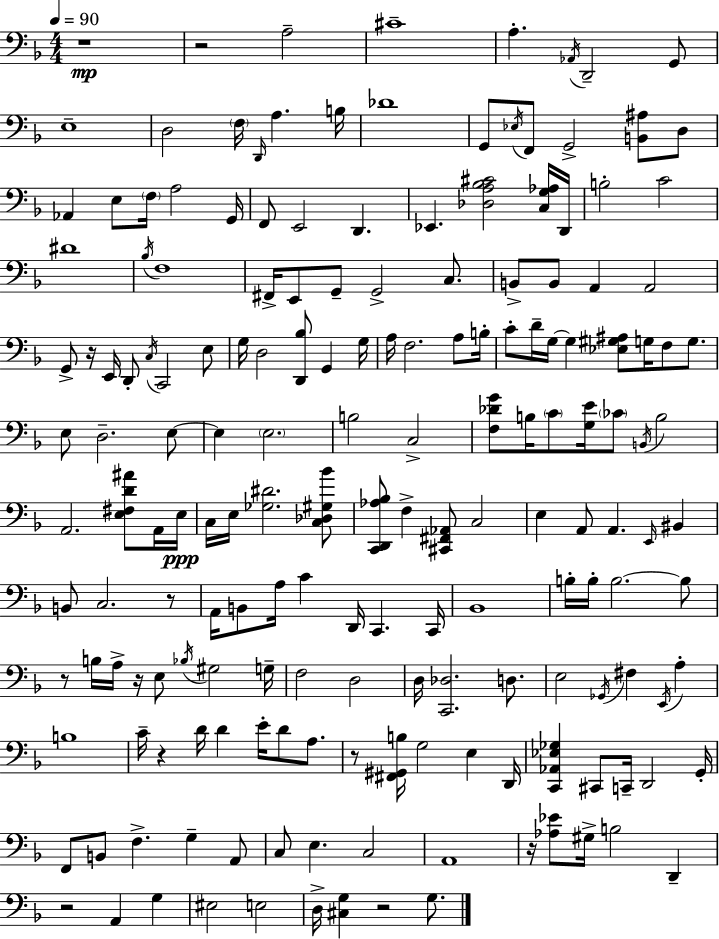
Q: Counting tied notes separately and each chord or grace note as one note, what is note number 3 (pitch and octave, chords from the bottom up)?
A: A3